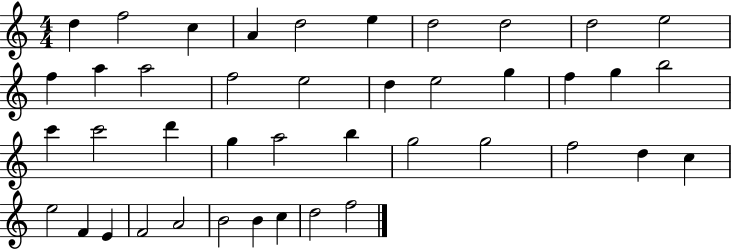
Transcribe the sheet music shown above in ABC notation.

X:1
T:
M:4/4
L:1/8
K:C
d2 f4 c2 | A2 d4 e2 | d4 d4 | d4 e4 |
f2 a2 a4 | f4 e4 | d2 e4 g2 | f2 g2 b4 |
c'2 c'4 d'2 | g2 a4 b2 | g4 g4 | f4 d2 c2 |
e4 F2 E2 | F4 A4 | B4 B2 c2 | d4 f4 |]